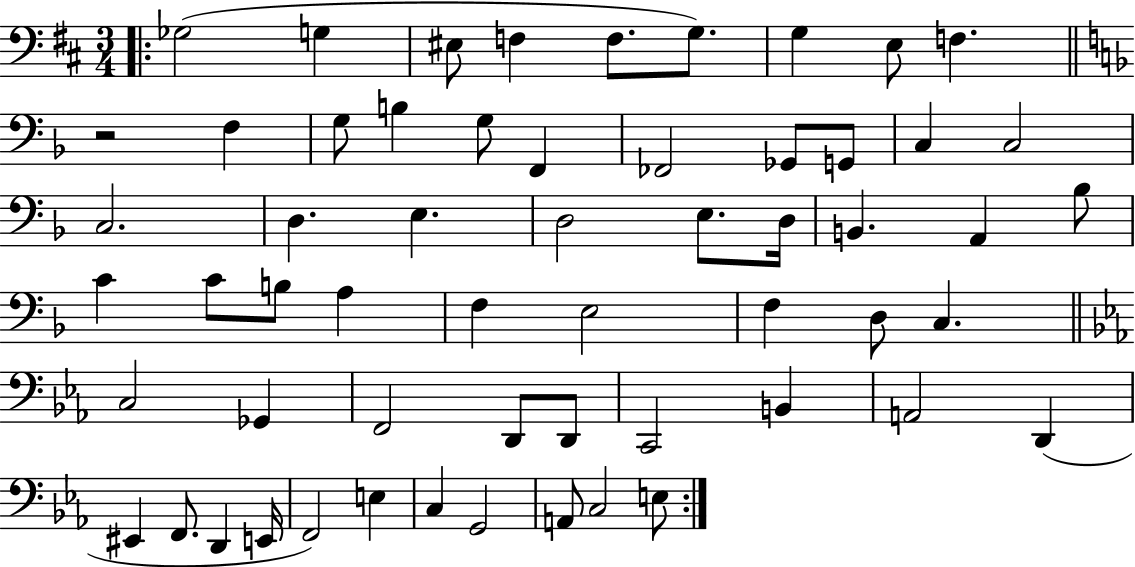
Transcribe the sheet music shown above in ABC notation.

X:1
T:
M:3/4
L:1/8
K:D clef=bass
|: (_G,4 =G,2 | ^E, =F,2 =F,3/2 G,3/2) | G,2 E, =F,3 ||
K:F clef=bass
z4 F,2 | G, =B,2 G, F,,2 | _F,,4 _G,, =G,, | C,2 C,4 |
C,6 | D,3 E,3 | D,4 E,3/2 D,/2 | =B,,3 A,,2 _B, |
C2 C =B, A,2 | F,2 E,4 | F,2 D, C,3 ||
K:Cm clef=bass
C,4 _G,,2 | F,,4 D,, D,, | C,,4 =B,,2 | =A,,4 (D,,2 |
^E,,2 F,,3/2 D,,2 =E,,/2 | F,,4) =E,2 | C,2 G,,4 | =A,, C,4 =E, :|